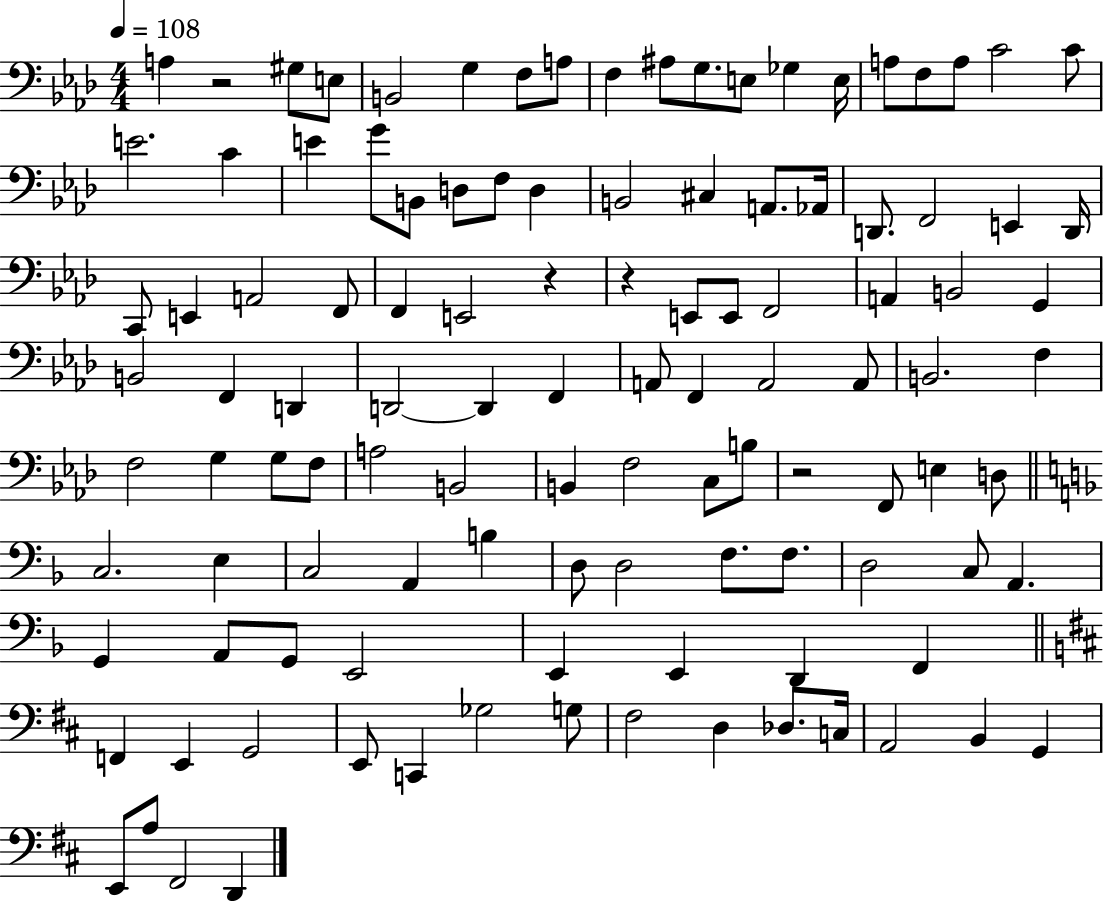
A3/q R/h G#3/e E3/e B2/h G3/q F3/e A3/e F3/q A#3/e G3/e. E3/e Gb3/q E3/s A3/e F3/e A3/e C4/h C4/e E4/h. C4/q E4/q G4/e B2/e D3/e F3/e D3/q B2/h C#3/q A2/e. Ab2/s D2/e. F2/h E2/q D2/s C2/e E2/q A2/h F2/e F2/q E2/h R/q R/q E2/e E2/e F2/h A2/q B2/h G2/q B2/h F2/q D2/q D2/h D2/q F2/q A2/e F2/q A2/h A2/e B2/h. F3/q F3/h G3/q G3/e F3/e A3/h B2/h B2/q F3/h C3/e B3/e R/h F2/e E3/q D3/e C3/h. E3/q C3/h A2/q B3/q D3/e D3/h F3/e. F3/e. D3/h C3/e A2/q. G2/q A2/e G2/e E2/h E2/q E2/q D2/q F2/q F2/q E2/q G2/h E2/e C2/q Gb3/h G3/e F#3/h D3/q Db3/e. C3/s A2/h B2/q G2/q E2/e A3/e F#2/h D2/q